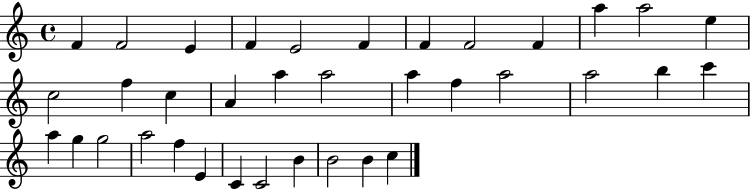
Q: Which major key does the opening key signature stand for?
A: C major